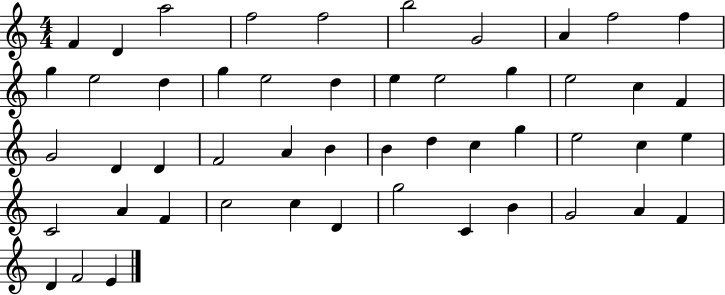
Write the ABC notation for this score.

X:1
T:
M:4/4
L:1/8
K:C
F2 D2 a4 | f4 f4 | b4 G4 | A2 f4 f2 |
g2 e4 d2 | g2 e4 d2 | e2 e4 g2 | e4 c2 F2 |
G4 D2 D2 | F4 A2 B2 | B2 d2 c2 g2 | e4 c2 e2 |
C4 A2 F2 | c4 c2 D2 | g4 C2 B2 | G4 A2 F2 |
D2 F4 E2 |]